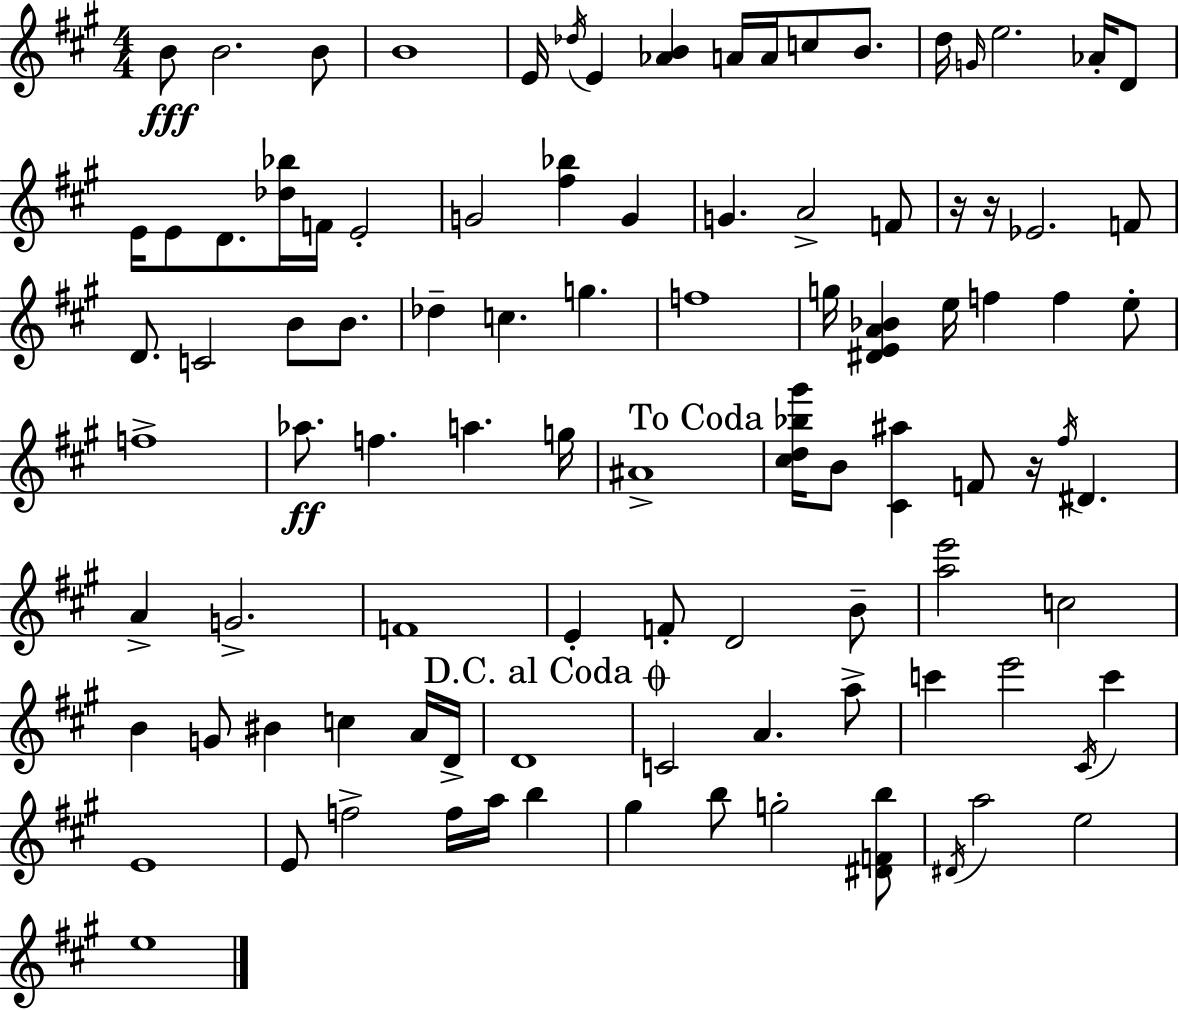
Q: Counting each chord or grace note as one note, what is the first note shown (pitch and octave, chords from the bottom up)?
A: B4